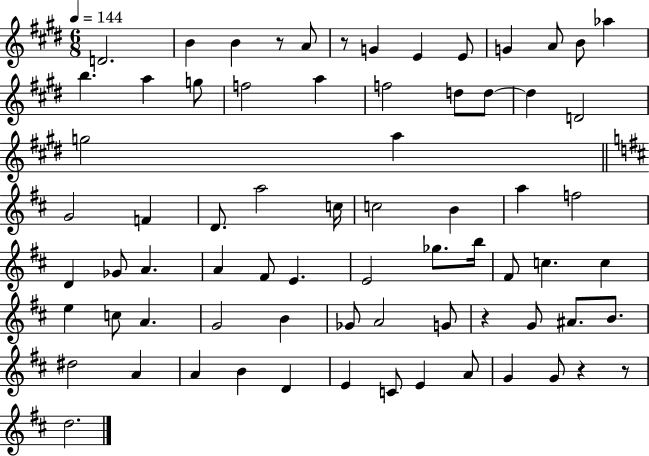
D4/h. B4/q B4/q R/e A4/e R/e G4/q E4/q E4/e G4/q A4/e B4/e Ab5/q B5/q. A5/q G5/e F5/h A5/q F5/h D5/e D5/e D5/q D4/h G5/h A5/q G4/h F4/q D4/e. A5/h C5/s C5/h B4/q A5/q F5/h D4/q Gb4/e A4/q. A4/q F#4/e E4/q. E4/h Gb5/e. B5/s F#4/e C5/q. C5/q E5/q C5/e A4/q. G4/h B4/q Gb4/e A4/h G4/e R/q G4/e A#4/e. B4/e. D#5/h A4/q A4/q B4/q D4/q E4/q C4/e E4/q A4/e G4/q G4/e R/q R/e D5/h.